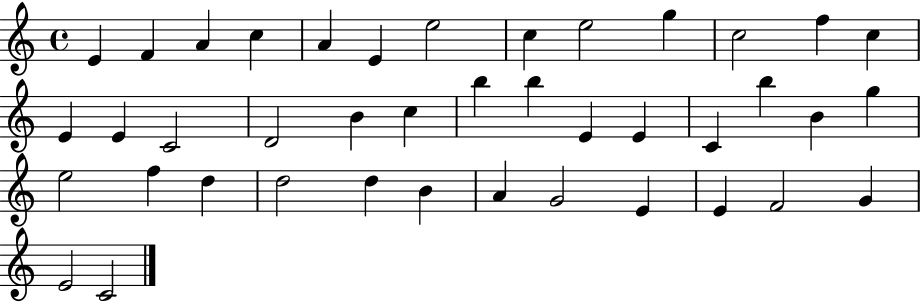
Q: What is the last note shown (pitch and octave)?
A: C4